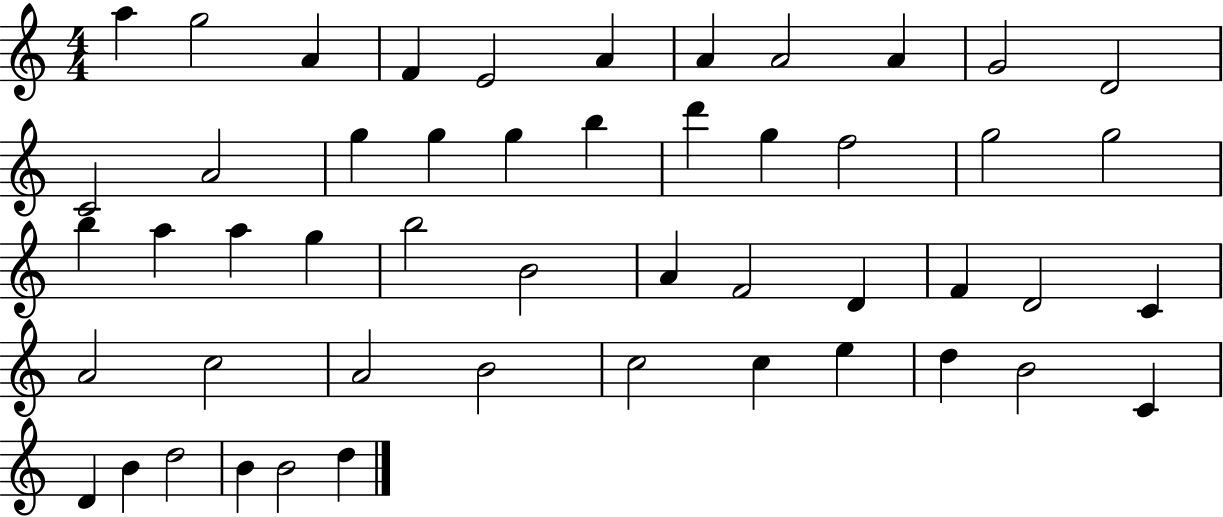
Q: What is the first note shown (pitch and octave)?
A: A5